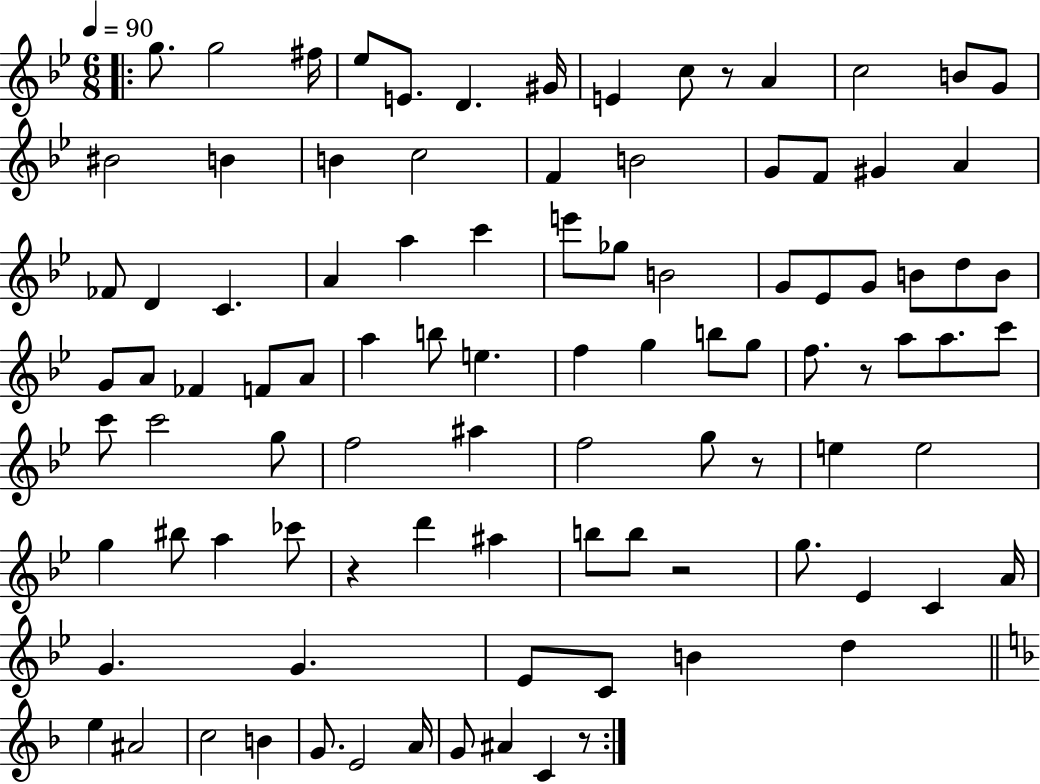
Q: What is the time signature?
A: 6/8